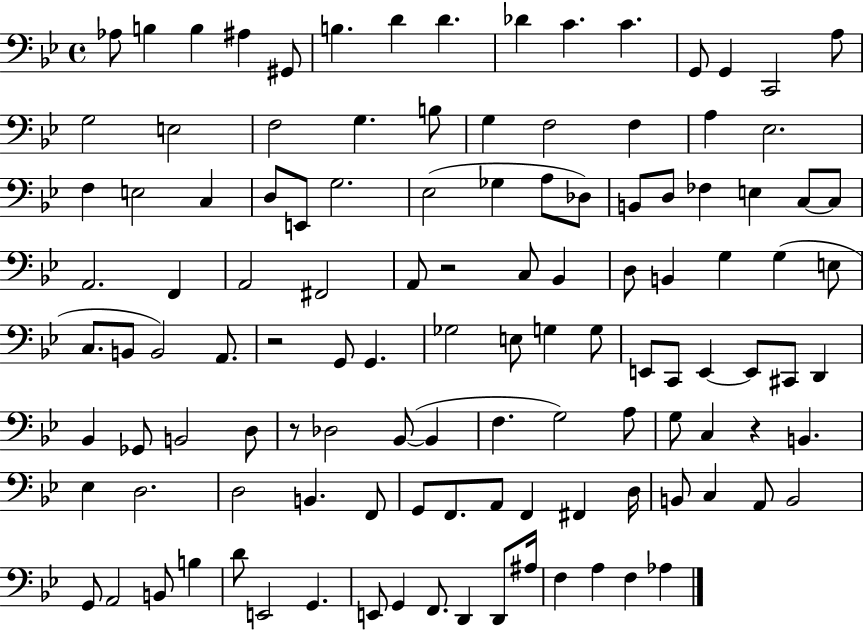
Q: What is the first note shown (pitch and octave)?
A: Ab3